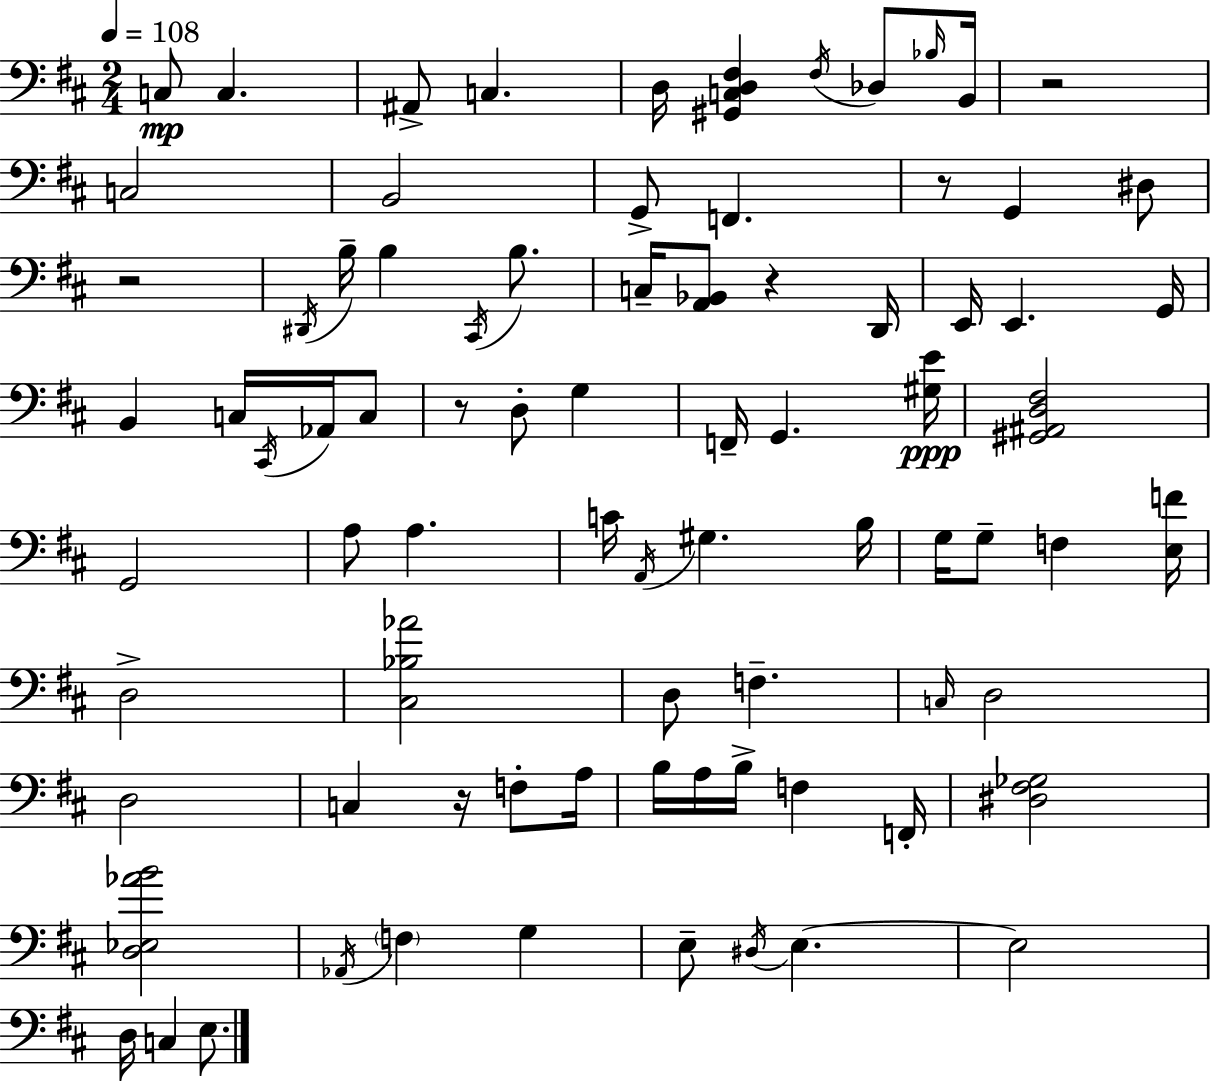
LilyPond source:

{
  \clef bass
  \numericTimeSignature
  \time 2/4
  \key d \major
  \tempo 4 = 108
  c8\mp c4. | ais,8-> c4. | d16 <gis, c d fis>4 \acciaccatura { fis16 } des8 \grace { bes16 } b,16 | r2 | \break c2 | b,2 | g,8-> f,4. | r8 g,4 dis8 | \break r2 | \acciaccatura { dis,16 } b16-- b4 \acciaccatura { cis,16 } b8. | c16-- <a, bes,>8 r4 d,16 | e,16 e,4. g,16 | \break b,4 c16 \acciaccatura { cis,16 } aes,16 c8 | r8 d8-. g4 | f,16-- g,4. <gis e'>16\ppp | <gis, ais, d fis>2 | \break g,2 | a8 a4. | c'16 \acciaccatura { a,16 } gis4. b16 | g16 g8-- f4 <e f'>16 | \break d2-> | <cis bes aes'>2 | d8 f4.-- | \grace { c16 } d2 | \break d2 | c4 r16 f8-. a16 | b16 a16 b16-> f4 f,16-. | <dis fis ges>2 | \break <d ees aes' b'>2 | \acciaccatura { aes,16 } \parenthesize f4 g4 | e8-- \acciaccatura { dis16 } e4.~ | e2 | \break d16 c4 e8. | \bar "|."
}